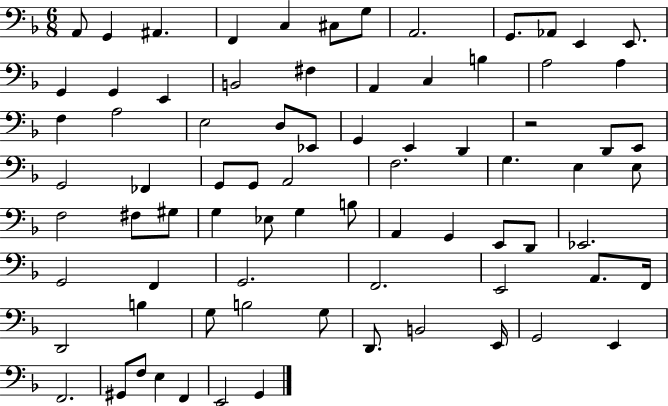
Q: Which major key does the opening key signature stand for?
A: F major